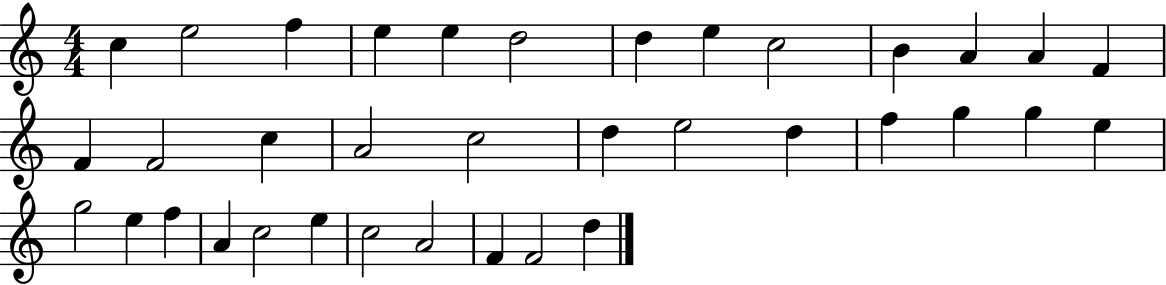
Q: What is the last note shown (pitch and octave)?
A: D5